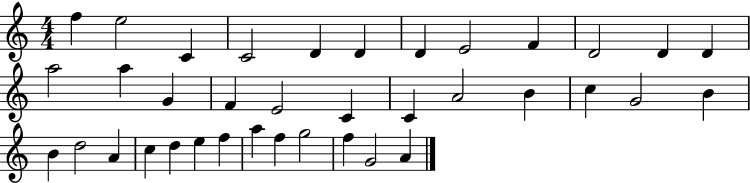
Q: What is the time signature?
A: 4/4